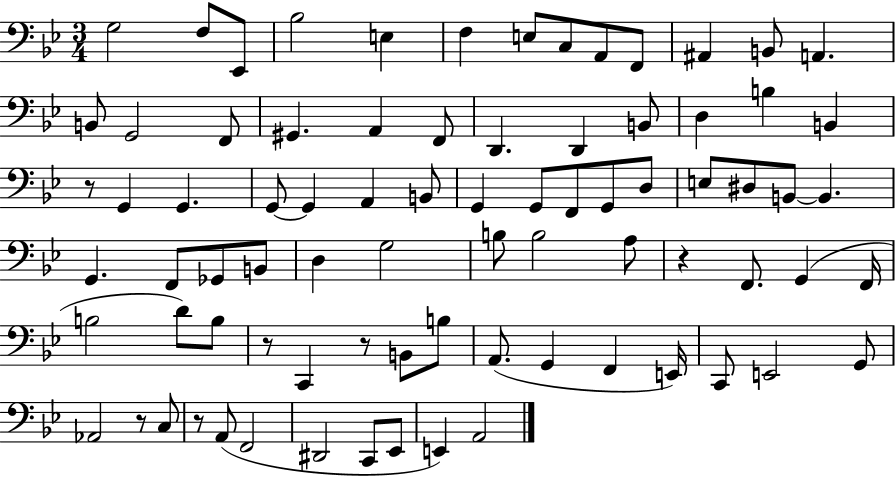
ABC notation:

X:1
T:
M:3/4
L:1/8
K:Bb clef=bass
G,4 F, E,, | B,4 =E,2 | F,2 =E, C, A,, F,, | ^A,,2 =B,, =A,,3 |
=B,, G,,4 F,, | ^G,,3 A,,2 F,, | D,,3 D,,2 =B,, | D,2 =B,2 =B,,2 |
z G,,2 G,,3 | G,,- G,,2 A,,2 =B,, | G,,2 G,, F,, G,, D, | =E, ^D, =B,,- =B,,3 |
G,,3 F,, _G,, =B,, | D,2 G,4 | =B, =B,4 A, | z2 F,,3/2 (G,,2 F,,/2 |
=B,4 D) =B, | z C,,2 z =B,, =B, | (A,,3/2 G,,2 F,,2 =E,,/2) | C,, =E,,4 G,, |
_A,,4 z C, | z (A,, F,,4 | ^D,,4 C,, E,, | =E,,2) A,,4 |]